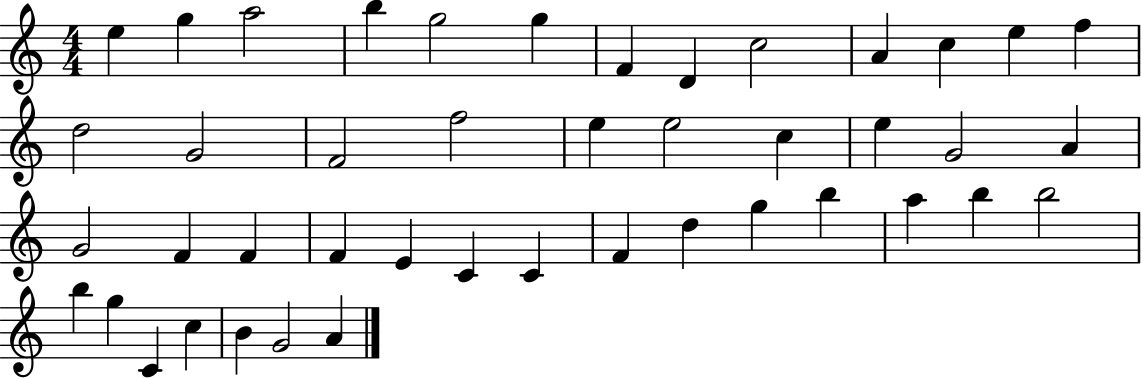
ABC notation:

X:1
T:
M:4/4
L:1/8
K:C
e2 g2 a4 | b2 g4 g2 | F2 D2 c4 | A2 c2 e2 f2 |
d4 G4 | F4 f4 | e2 e4 c2 | e2 G4 A2 |
G4 F2 F2 | F2 E2 C2 C2 | F2 d2 g2 b2 | a2 b2 b4 |
b2 g2 C2 c2 | B2 G4 A2 |]